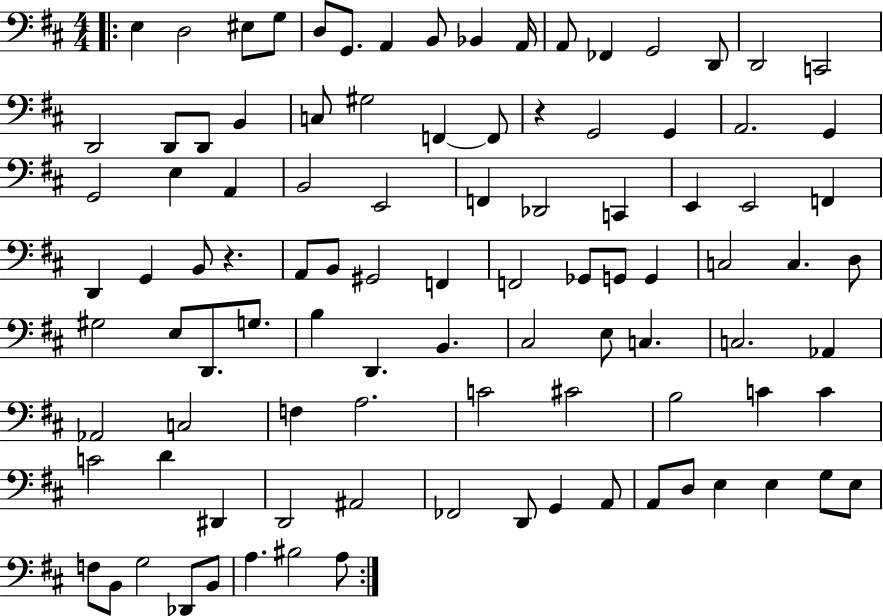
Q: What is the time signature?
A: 4/4